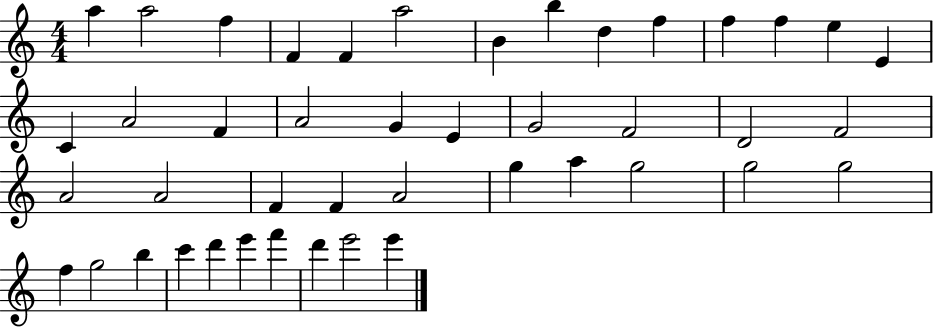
A5/q A5/h F5/q F4/q F4/q A5/h B4/q B5/q D5/q F5/q F5/q F5/q E5/q E4/q C4/q A4/h F4/q A4/h G4/q E4/q G4/h F4/h D4/h F4/h A4/h A4/h F4/q F4/q A4/h G5/q A5/q G5/h G5/h G5/h F5/q G5/h B5/q C6/q D6/q E6/q F6/q D6/q E6/h E6/q